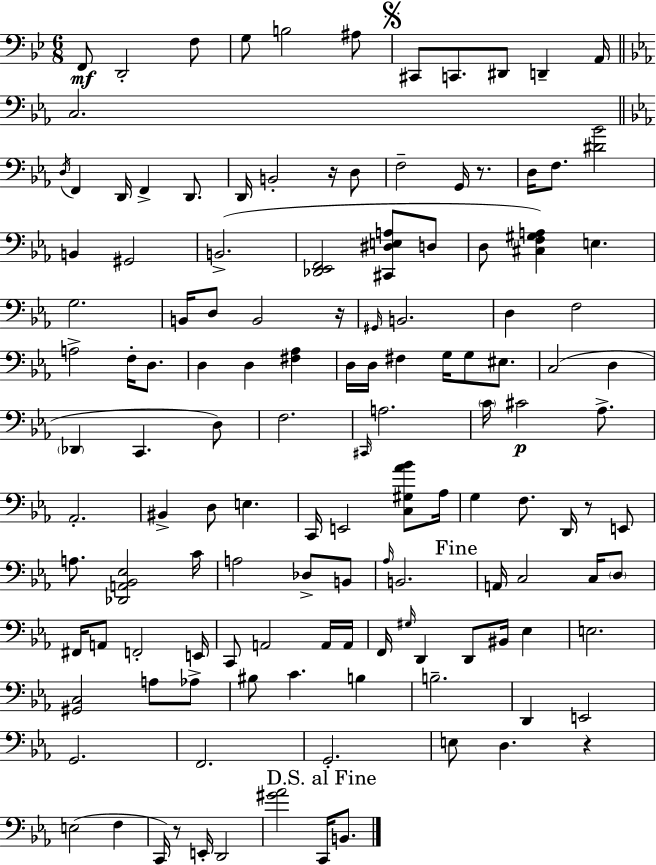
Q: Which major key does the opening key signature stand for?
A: Bb major